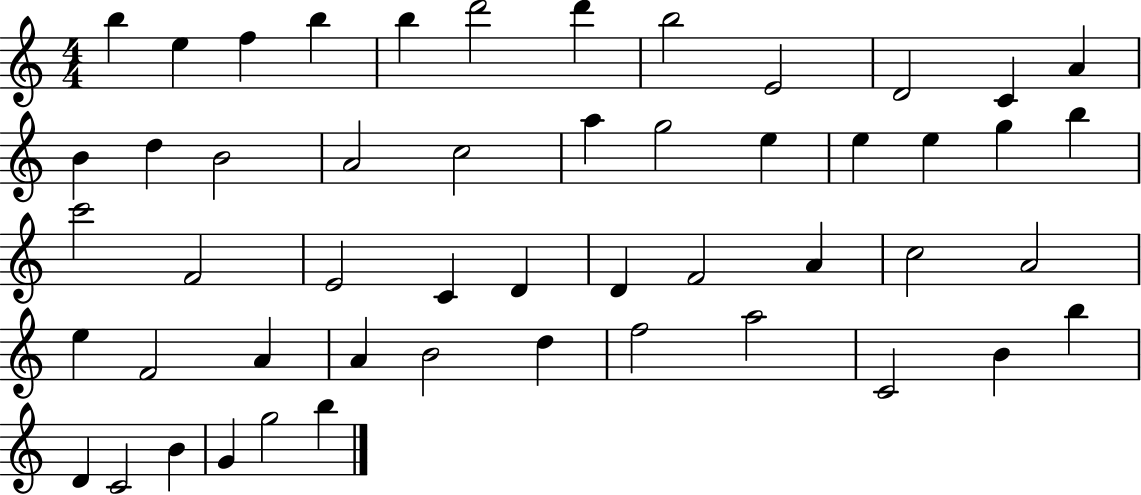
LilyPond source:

{
  \clef treble
  \numericTimeSignature
  \time 4/4
  \key c \major
  b''4 e''4 f''4 b''4 | b''4 d'''2 d'''4 | b''2 e'2 | d'2 c'4 a'4 | \break b'4 d''4 b'2 | a'2 c''2 | a''4 g''2 e''4 | e''4 e''4 g''4 b''4 | \break c'''2 f'2 | e'2 c'4 d'4 | d'4 f'2 a'4 | c''2 a'2 | \break e''4 f'2 a'4 | a'4 b'2 d''4 | f''2 a''2 | c'2 b'4 b''4 | \break d'4 c'2 b'4 | g'4 g''2 b''4 | \bar "|."
}